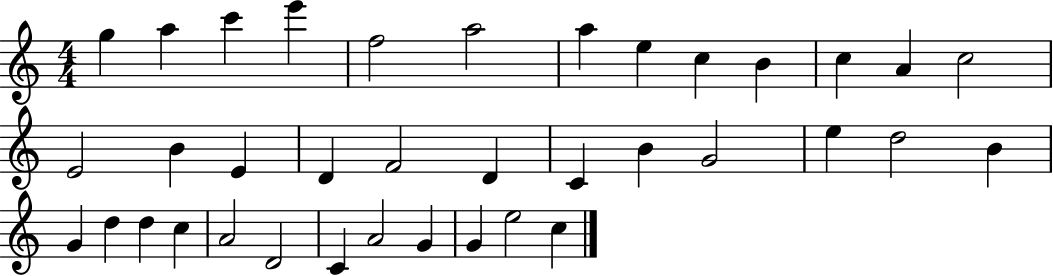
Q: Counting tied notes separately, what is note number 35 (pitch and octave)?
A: G4